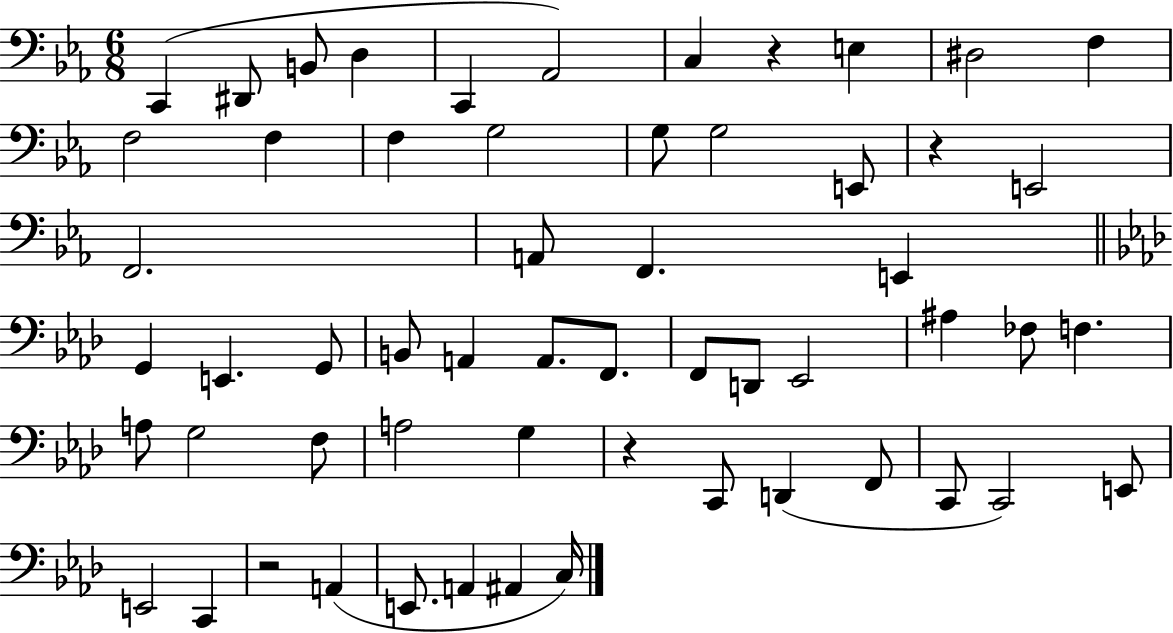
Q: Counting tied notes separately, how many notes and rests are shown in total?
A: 57